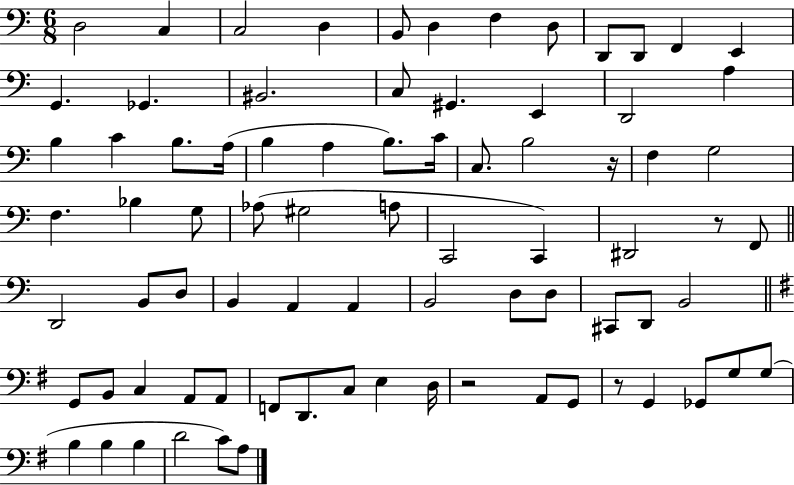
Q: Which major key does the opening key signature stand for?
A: C major